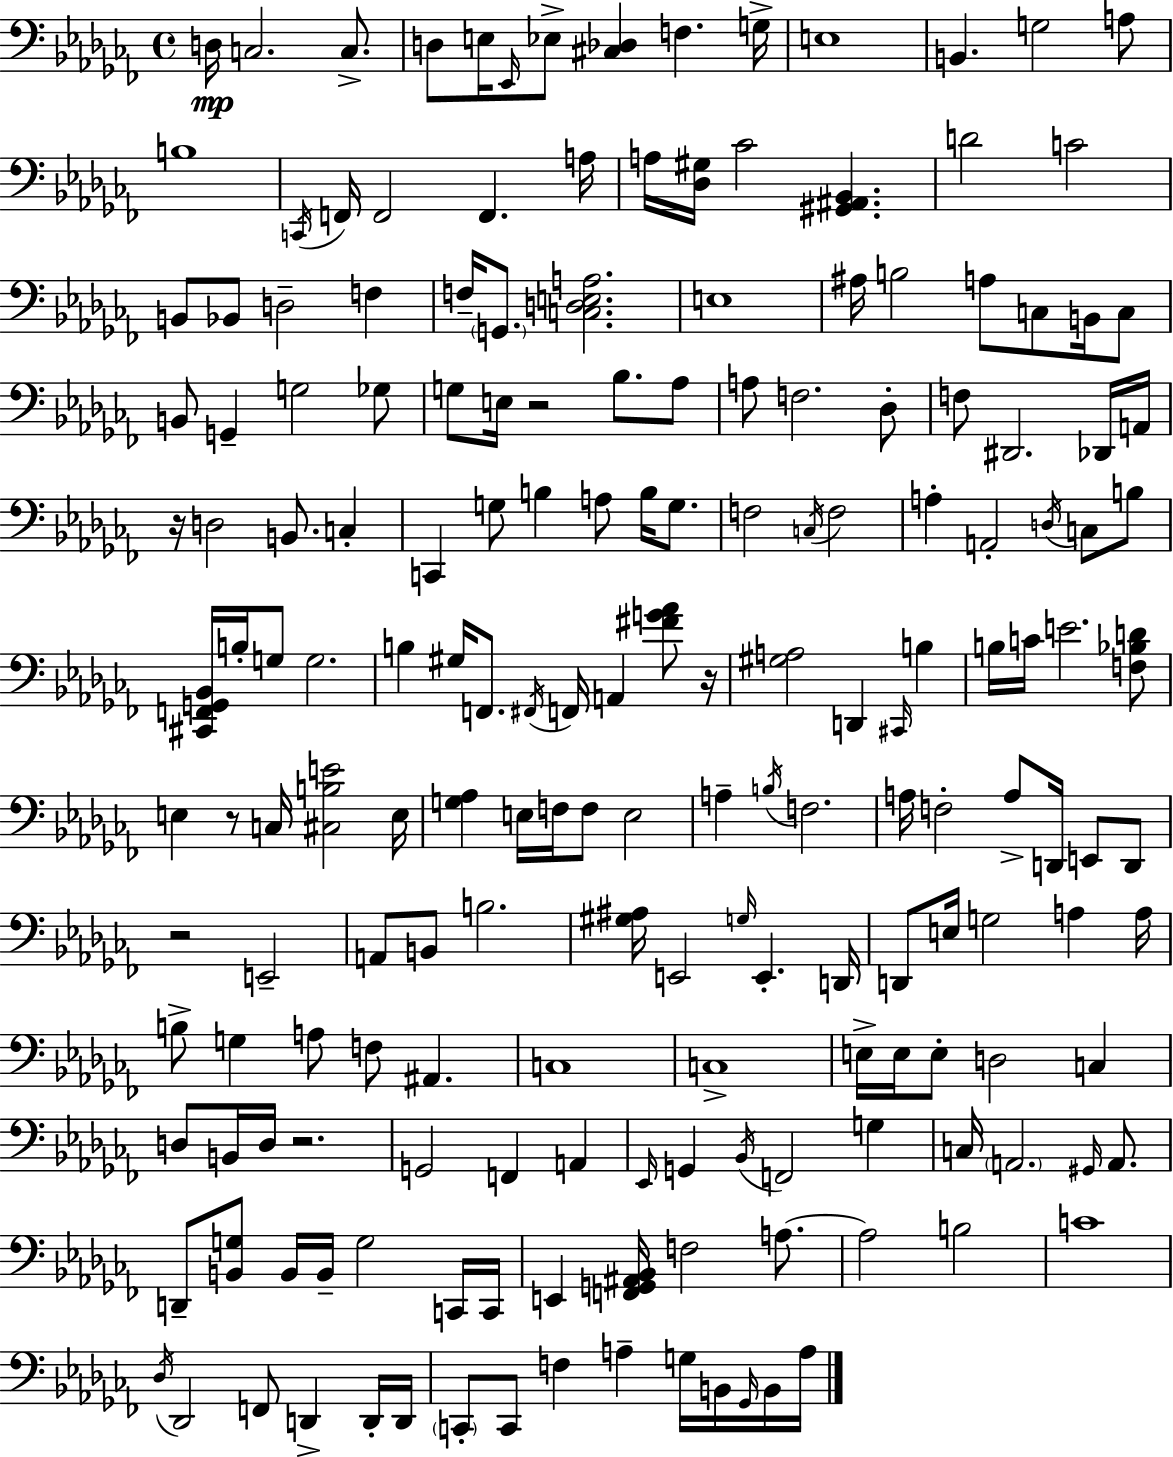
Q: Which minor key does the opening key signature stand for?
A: Ab minor